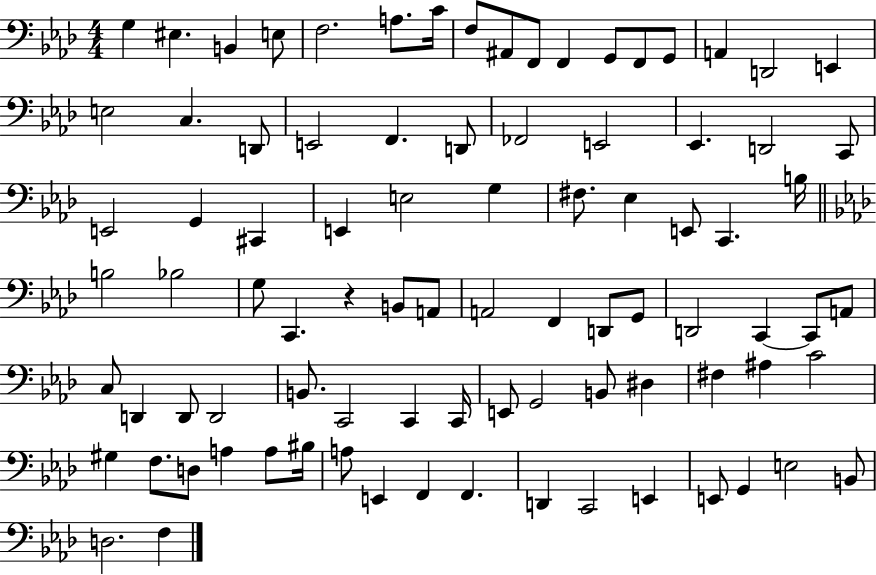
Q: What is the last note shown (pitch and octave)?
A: F3